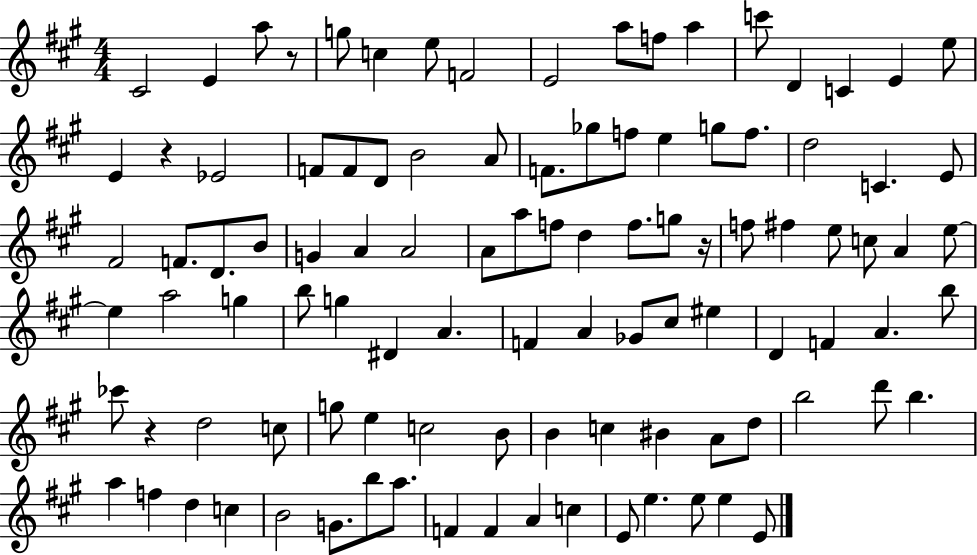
{
  \clef treble
  \numericTimeSignature
  \time 4/4
  \key a \major
  cis'2 e'4 a''8 r8 | g''8 c''4 e''8 f'2 | e'2 a''8 f''8 a''4 | c'''8 d'4 c'4 e'4 e''8 | \break e'4 r4 ees'2 | f'8 f'8 d'8 b'2 a'8 | f'8. ges''8 f''8 e''4 g''8 f''8. | d''2 c'4. e'8 | \break fis'2 f'8. d'8. b'8 | g'4 a'4 a'2 | a'8 a''8 f''8 d''4 f''8. g''8 r16 | f''8 fis''4 e''8 c''8 a'4 e''8~ | \break e''4 a''2 g''4 | b''8 g''4 dis'4 a'4. | f'4 a'4 ges'8 cis''8 eis''4 | d'4 f'4 a'4. b''8 | \break ces'''8 r4 d''2 c''8 | g''8 e''4 c''2 b'8 | b'4 c''4 bis'4 a'8 d''8 | b''2 d'''8 b''4. | \break a''4 f''4 d''4 c''4 | b'2 g'8. b''8 a''8. | f'4 f'4 a'4 c''4 | e'8 e''4. e''8 e''4 e'8 | \break \bar "|."
}